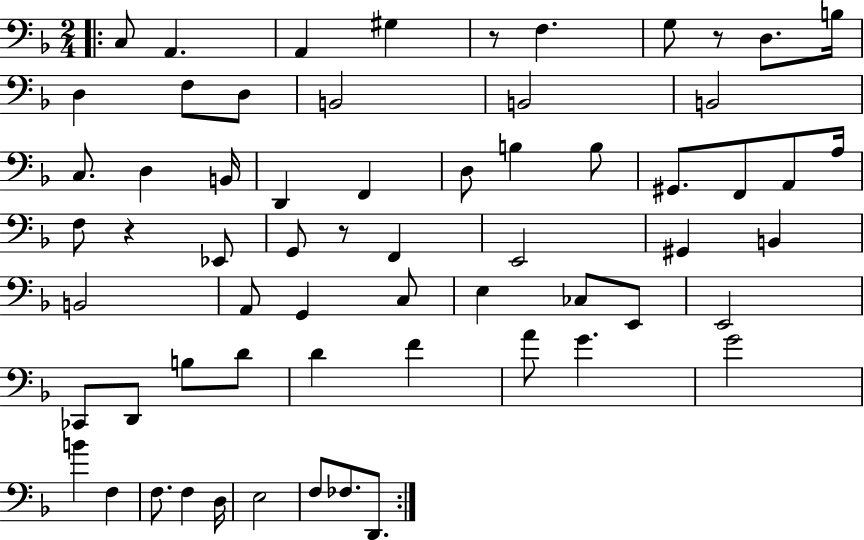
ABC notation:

X:1
T:
M:2/4
L:1/8
K:F clef=bass
|: C, A,,3 | A,,2 ^G,2 | z F,3 | G, z D,3/2 =B,/2 |
D,2 F, D, | =B,,4 | =B,,4 | =B,,4 |
C,3/2 D,2 =B,,/2 | D,,2 F,,2 | D, =B,2 =B, | ^G,,3/2 F,, A,, A,/2 |
F, z2 _E,, | G,, z F,,2 | E,,4 | ^G,,2 =B,,2 |
=B,,4 | A,, G,,2 C, | E,2 _C, E,, | E,,4 |
_C,, D,, =B, D | D2 F2 | A G3 | G4 |
=B2 F,2 | F,3/2 F,2 D,/2 | E,4 | F, _F,3/2 D,,3/2 :|